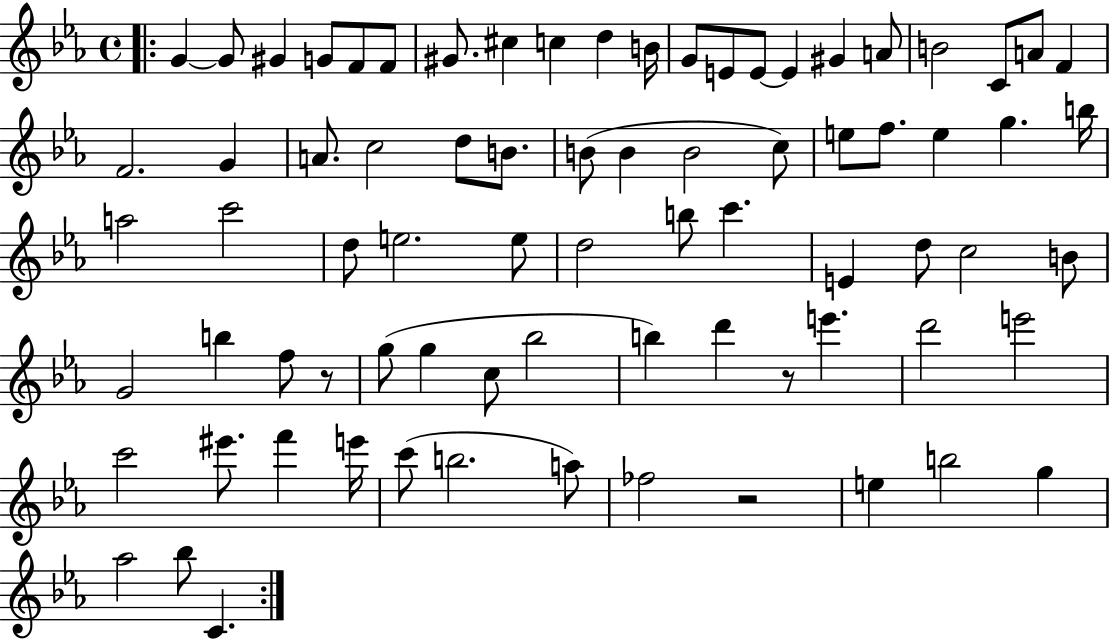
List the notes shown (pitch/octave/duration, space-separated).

G4/q G4/e G#4/q G4/e F4/e F4/e G#4/e. C#5/q C5/q D5/q B4/s G4/e E4/e E4/e E4/q G#4/q A4/e B4/h C4/e A4/e F4/q F4/h. G4/q A4/e. C5/h D5/e B4/e. B4/e B4/q B4/h C5/e E5/e F5/e. E5/q G5/q. B5/s A5/h C6/h D5/e E5/h. E5/e D5/h B5/e C6/q. E4/q D5/e C5/h B4/e G4/h B5/q F5/e R/e G5/e G5/q C5/e Bb5/h B5/q D6/q R/e E6/q. D6/h E6/h C6/h E#6/e. F6/q E6/s C6/e B5/h. A5/e Fb5/h R/h E5/q B5/h G5/q Ab5/h Bb5/e C4/q.